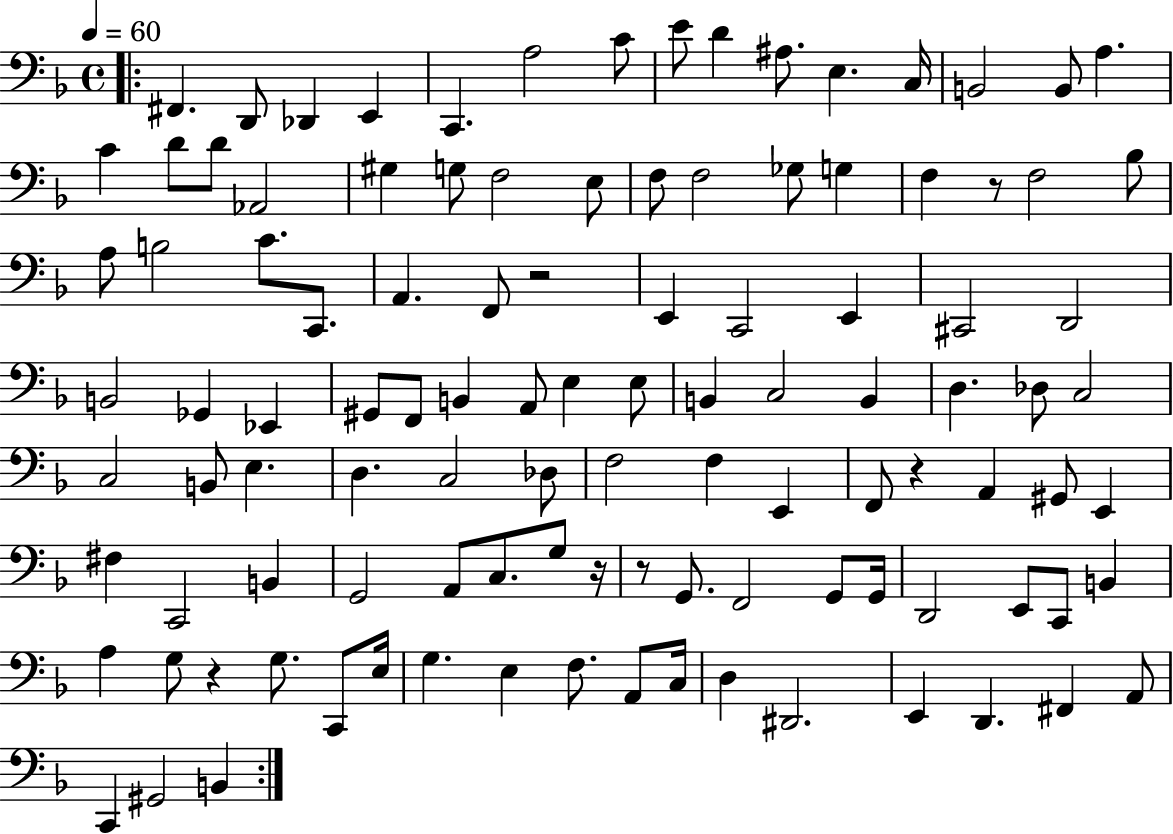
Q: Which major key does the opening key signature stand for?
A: F major